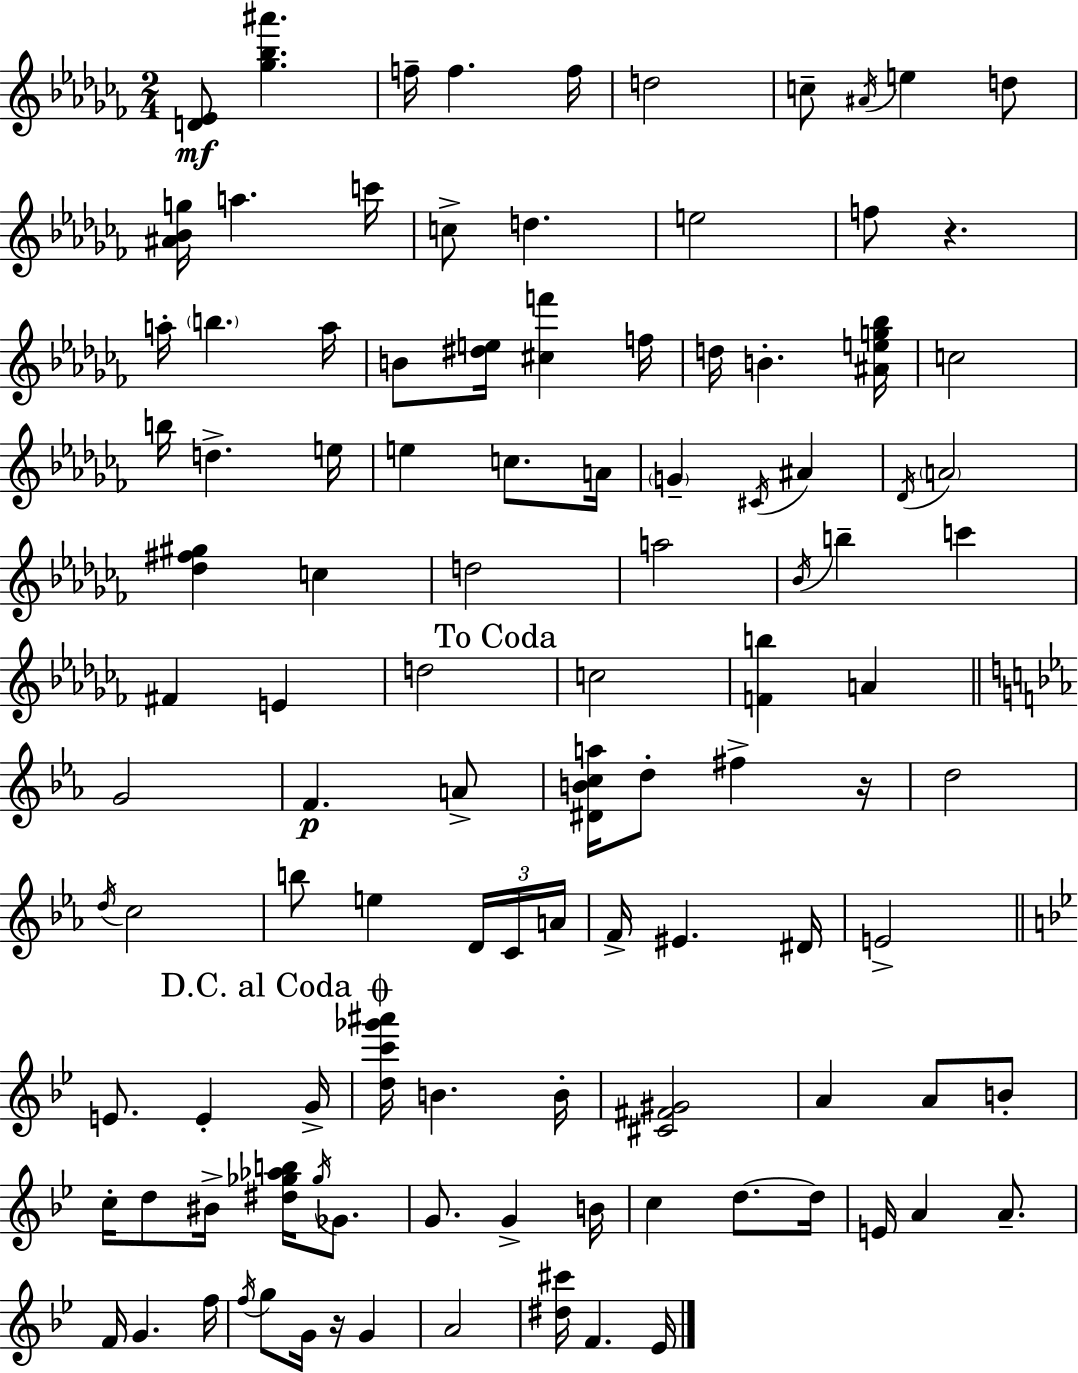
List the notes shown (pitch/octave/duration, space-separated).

[D4,Eb4]/e [Gb5,Bb5,A#6]/q. F5/s F5/q. F5/s D5/h C5/e {A#4/s} E5/q D5/e [A#4,Bb4,G5]/s A5/q. C6/s C5/e D5/q. E5/h F5/e R/q. A5/s B5/q. A5/s B4/e [D#5,E5]/s [C#5,F6]/q F5/s D5/s B4/q. [A#4,E5,G5,Bb5]/s C5/h B5/s D5/q. E5/s E5/q C5/e. A4/s G4/q {C#4/s} A#4/q {Db4/s} A4/h [Db5,F#5,G#5]/q C5/q D5/h A5/h {Bb4/s} B5/q C6/q F#4/q E4/q D5/h C5/h [F4,B5]/q A4/q G4/h F4/q. A4/e [D#4,B4,C5,A5]/s D5/e F#5/q R/s D5/h {D5/s} C5/h B5/e E5/q 3(D4/s C4/s A4/s) F4/s E#4/q. D#4/s E4/h E4/e. E4/q G4/s [D5,C6,Gb6,A#6]/s B4/q. B4/s [C#4,F#4,G#4]/h A4/q A4/e B4/e C5/s D5/e B#4/s [D#5,Gb5,Ab5,B5]/s {Gb5/s} Gb4/e. G4/e. G4/q B4/s C5/q D5/e. D5/s E4/s A4/q A4/e. F4/s G4/q. F5/s {F5/s} G5/e G4/s R/s G4/q A4/h [D#5,C#6]/s F4/q. Eb4/s